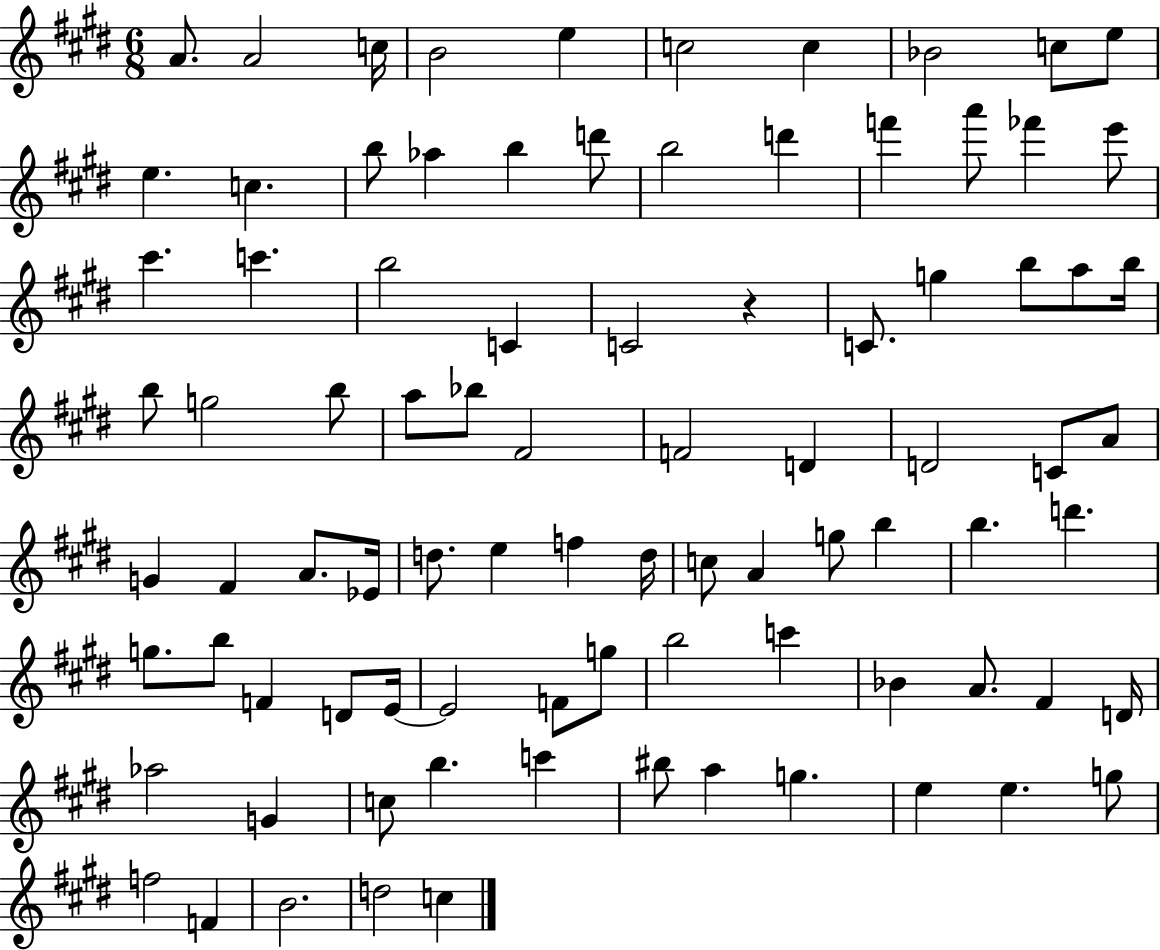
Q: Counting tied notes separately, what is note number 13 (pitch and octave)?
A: B5